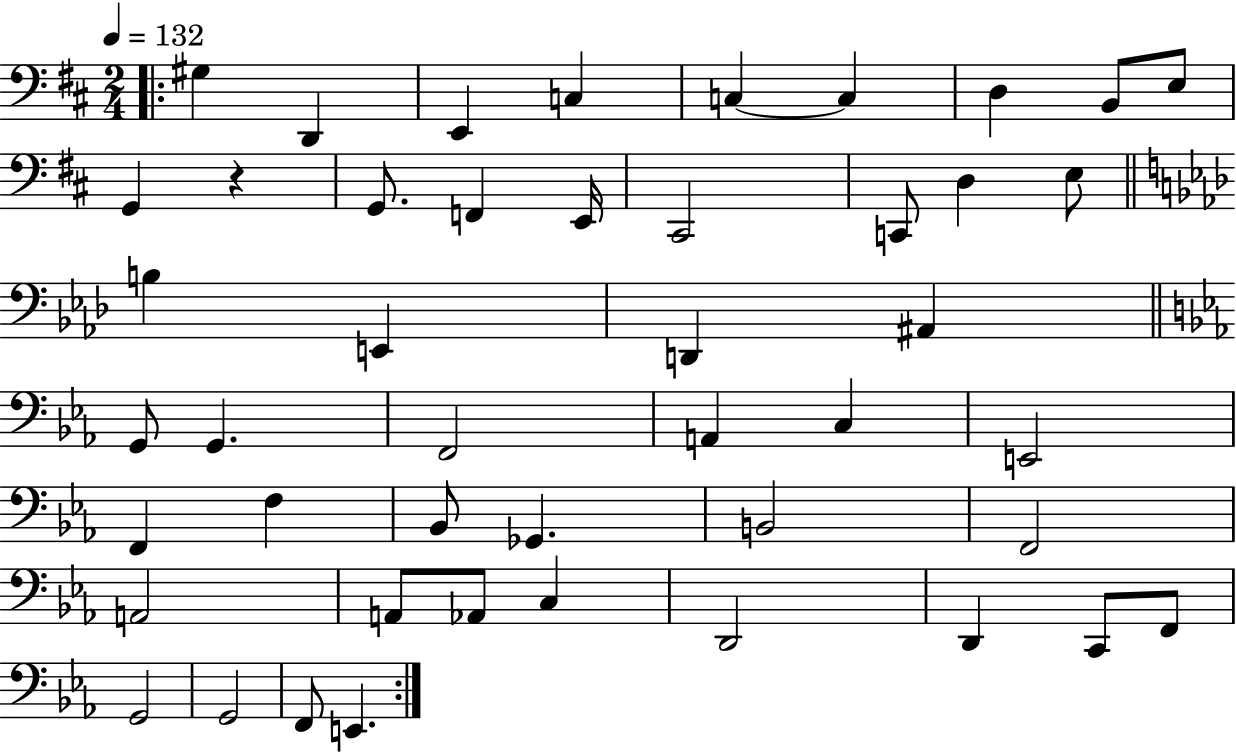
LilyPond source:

{
  \clef bass
  \numericTimeSignature
  \time 2/4
  \key d \major
  \tempo 4 = 132
  \repeat volta 2 { \bar ".|:" gis4 d,4 | e,4 c4 | c4~ c4 | d4 b,8 e8 | \break g,4 r4 | g,8. f,4 e,16 | cis,2 | c,8 d4 e8 | \break \bar "||" \break \key f \minor b4 e,4 | d,4 ais,4 | \bar "||" \break \key ees \major g,8 g,4. | f,2 | a,4 c4 | e,2 | \break f,4 f4 | bes,8 ges,4. | b,2 | f,2 | \break a,2 | a,8 aes,8 c4 | d,2 | d,4 c,8 f,8 | \break g,2 | g,2 | f,8 e,4. | }
}